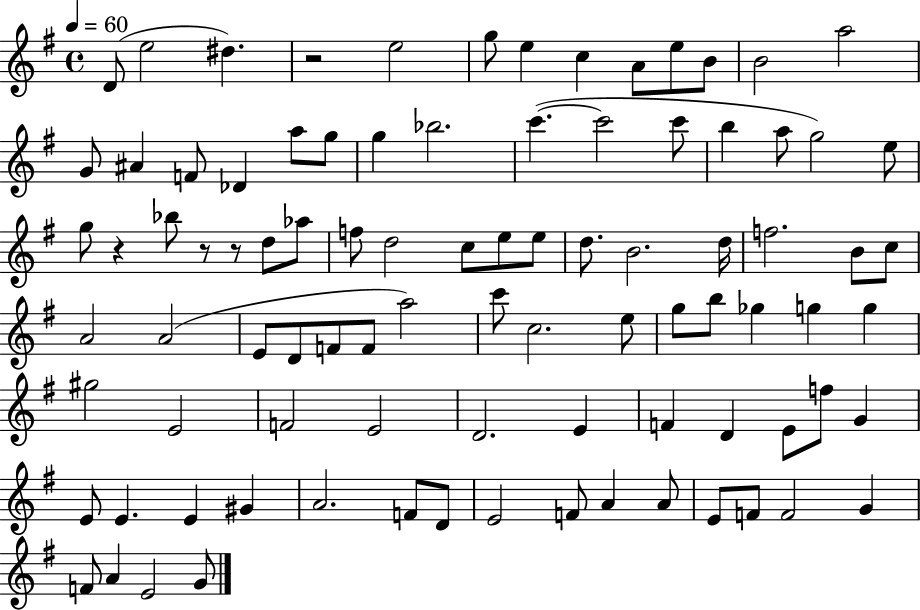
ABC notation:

X:1
T:
M:C
L:1/8
Q:1/4=60
K:G
(D e4 ^d3) | z4 e4 | g e2 c2 A e B | B4 a4 |
G ^A2 =F _D2 =a g | g2 _b6 | (c'3- c'4 c' | b2 a g4) e |
g z2 _b z z d _a | =f d4 c e e | d3/2 B6 d/2 | =f6 B c |
A4 (A4 | E D =F =F a4) | c' c6 e | g b _g2 =g2 =g2 |
^g4 E4 | =F4 E4 | D6 E2 | =F2 D2 E =f G2 |
E E3 E2 ^G2 | A6 =F D | E4 =F A2 A | E =F =F4 G2 |
=F A2 E4 G |]